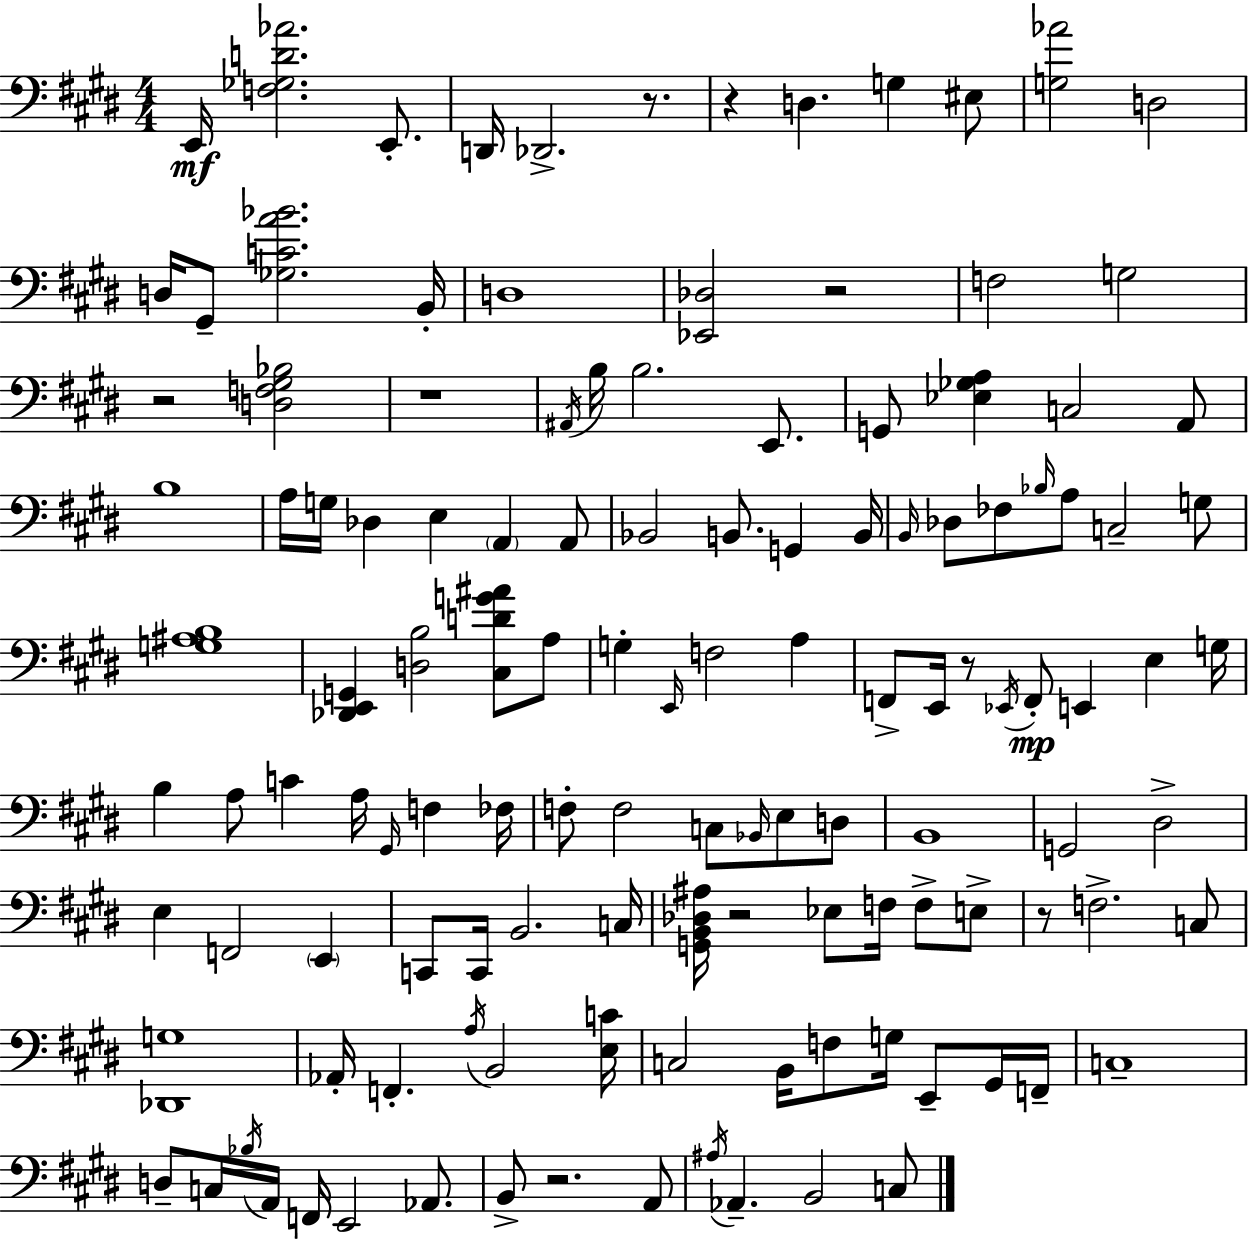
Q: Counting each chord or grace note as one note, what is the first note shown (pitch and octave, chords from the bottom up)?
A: E2